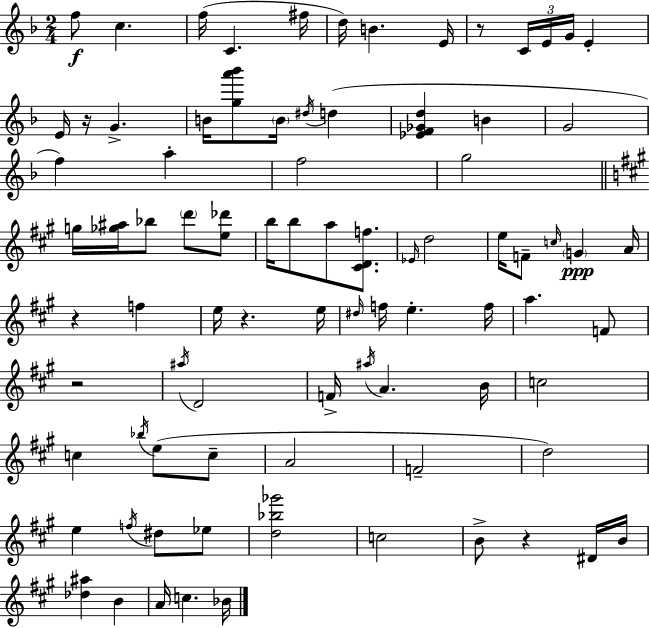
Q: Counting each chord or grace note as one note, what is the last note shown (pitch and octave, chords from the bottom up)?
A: Bb4